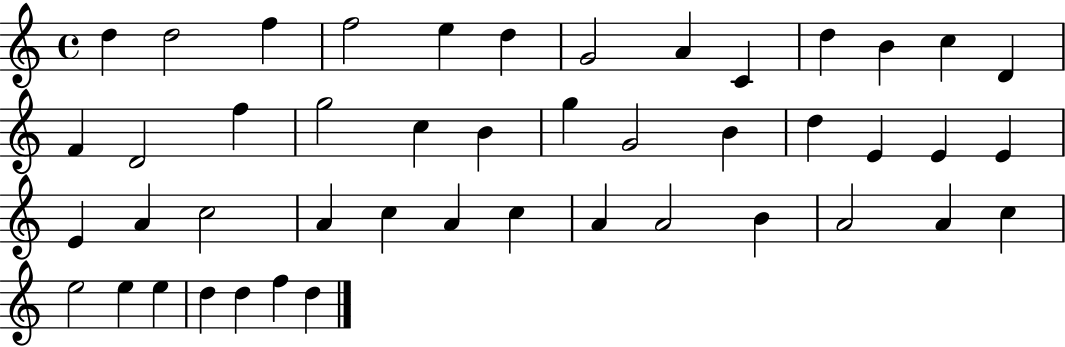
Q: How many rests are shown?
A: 0